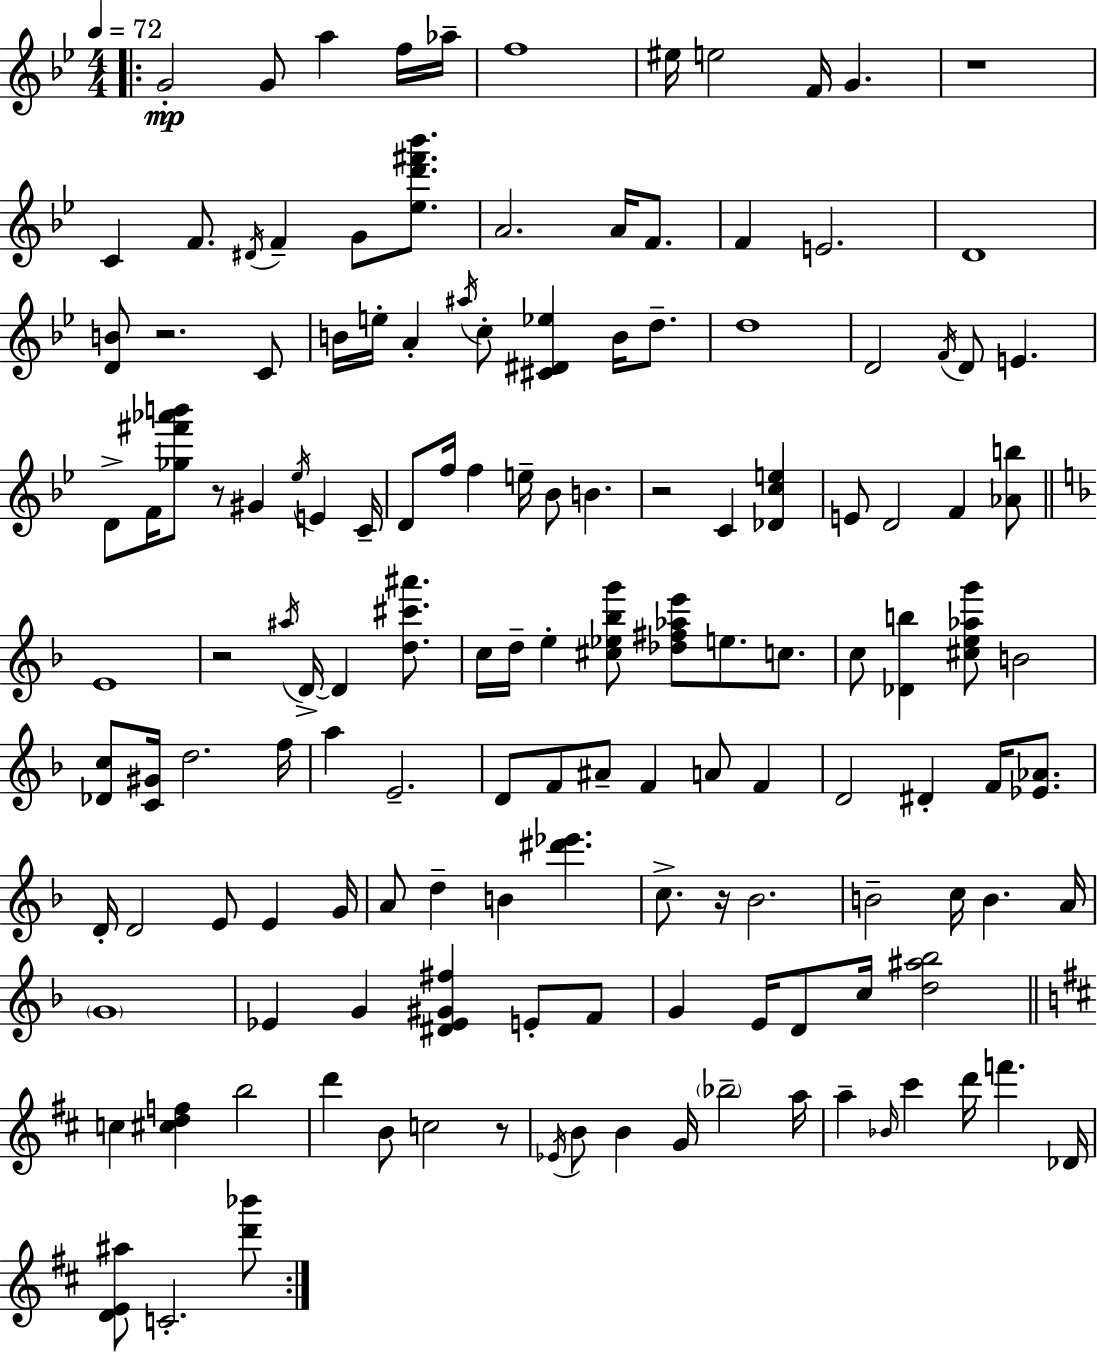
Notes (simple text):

G4/h G4/e A5/q F5/s Ab5/s F5/w E#5/s E5/h F4/s G4/q. R/w C4/q F4/e. {D#4/s} F4/q G4/e [Eb5,D6,F#6,Bb6]/e. A4/h. A4/s F4/e. F4/q E4/h. D4/w [D4,B4]/e R/h. C4/e B4/s E5/s A4/q {A#5/s} C5/e [C#4,D#4,Eb5]/q B4/s D5/e. D5/w D4/h {F4/s} D4/e E4/q. D4/e F4/s [Gb5,F#6,Ab6,B6]/e R/e G#4/q {Eb5/s} E4/q C4/s D4/e F5/s F5/q E5/s Bb4/e B4/q. R/h C4/q [Db4,C5,E5]/q E4/e D4/h F4/q [Ab4,B5]/e E4/w R/h {A#5/s} D4/s D4/q [D5,C#6,A#6]/e. C5/s D5/s E5/q [C#5,Eb5,Bb5,G6]/e [Db5,F#5,Ab5,E6]/e E5/e. C5/e. C5/e [Db4,B5]/q [C#5,E5,Ab5,G6]/e B4/h [Db4,C5]/e [C4,G#4]/s D5/h. F5/s A5/q E4/h. D4/e F4/e A#4/e F4/q A4/e F4/q D4/h D#4/q F4/s [Eb4,Ab4]/e. D4/s D4/h E4/e E4/q G4/s A4/e D5/q B4/q [D#6,Eb6]/q. C5/e. R/s Bb4/h. B4/h C5/s B4/q. A4/s G4/w Eb4/q G4/q [D#4,Eb4,G#4,F#5]/q E4/e F4/e G4/q E4/s D4/e C5/s [D5,A#5,Bb5]/h C5/q [C#5,D5,F5]/q B5/h D6/q B4/e C5/h R/e {Eb4/s} B4/e B4/q G4/s Bb5/h A5/s A5/q {Bb4/s} C#6/q D6/s F6/q. Db4/s [D4,E4,A#5]/e C4/h. [D6,Bb6]/e